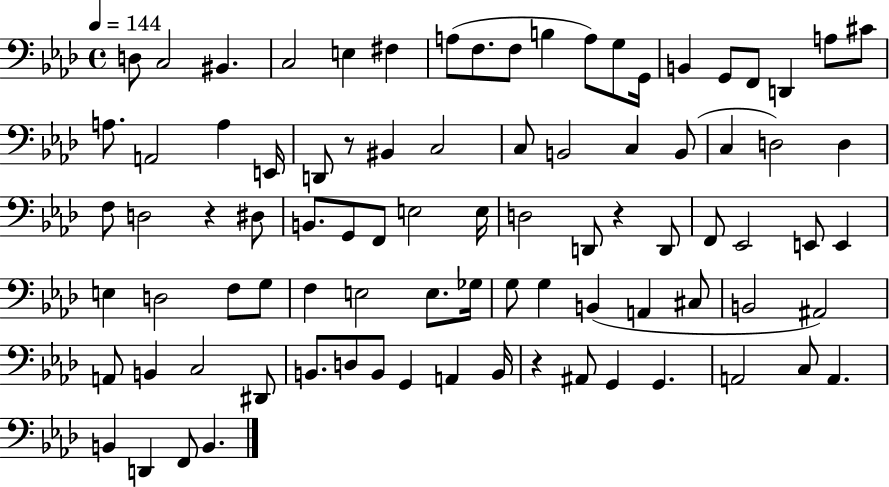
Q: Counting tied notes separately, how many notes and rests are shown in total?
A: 87